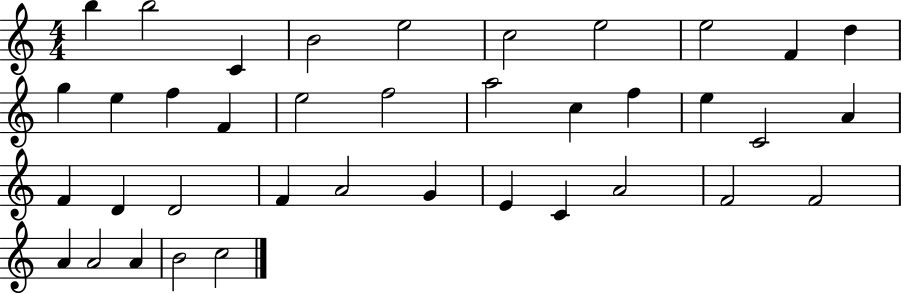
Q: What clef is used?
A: treble